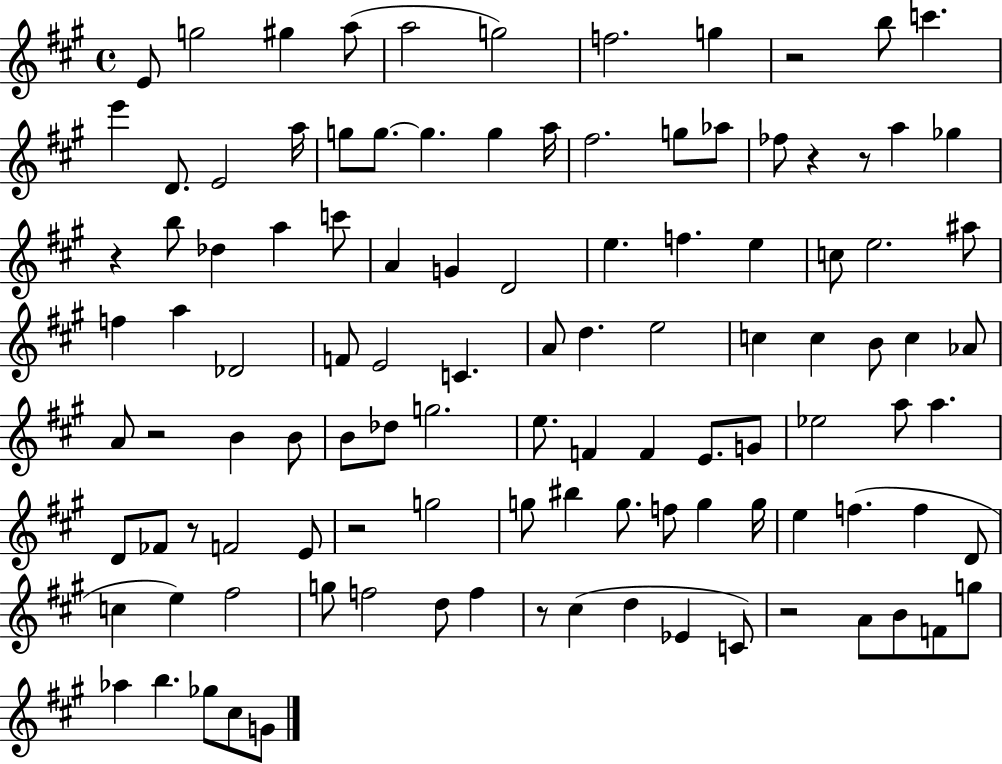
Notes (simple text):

E4/e G5/h G#5/q A5/e A5/h G5/h F5/h. G5/q R/h B5/e C6/q. E6/q D4/e. E4/h A5/s G5/e G5/e. G5/q. G5/q A5/s F#5/h. G5/e Ab5/e Fb5/e R/q R/e A5/q Gb5/q R/q B5/e Db5/q A5/q C6/e A4/q G4/q D4/h E5/q. F5/q. E5/q C5/e E5/h. A#5/e F5/q A5/q Db4/h F4/e E4/h C4/q. A4/e D5/q. E5/h C5/q C5/q B4/e C5/q Ab4/e A4/e R/h B4/q B4/e B4/e Db5/e G5/h. E5/e. F4/q F4/q E4/e. G4/e Eb5/h A5/e A5/q. D4/e Fb4/e R/e F4/h E4/e R/h G5/h G5/e B#5/q G5/e. F5/e G5/q G5/s E5/q F5/q. F5/q D4/e C5/q E5/q F#5/h G5/e F5/h D5/e F5/q R/e C#5/q D5/q Eb4/q C4/e R/h A4/e B4/e F4/e G5/e Ab5/q B5/q. Gb5/e C#5/e G4/e